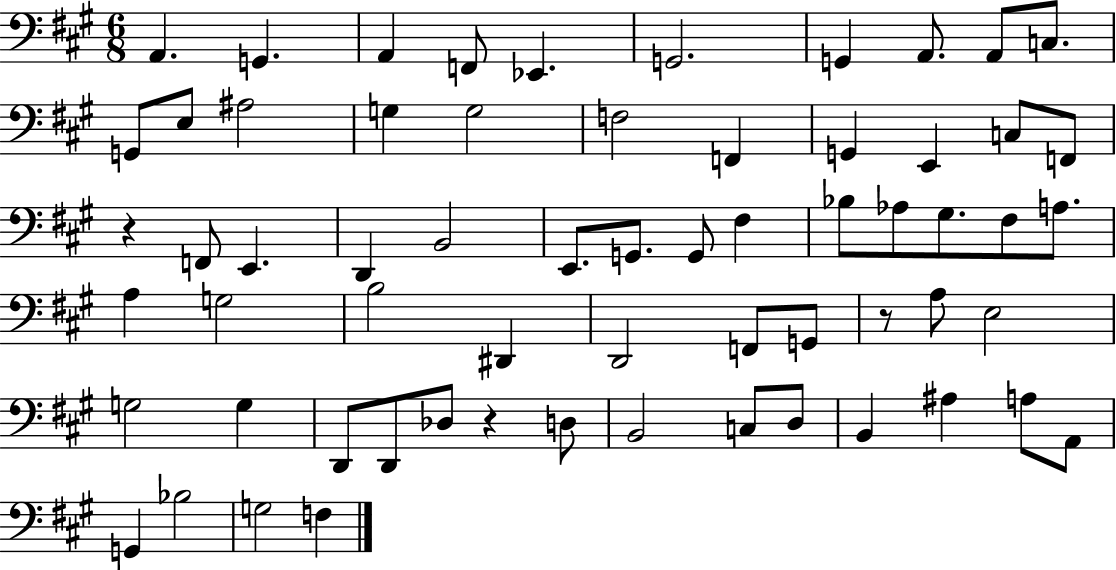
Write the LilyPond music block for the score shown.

{
  \clef bass
  \numericTimeSignature
  \time 6/8
  \key a \major
  a,4. g,4. | a,4 f,8 ees,4. | g,2. | g,4 a,8. a,8 c8. | \break g,8 e8 ais2 | g4 g2 | f2 f,4 | g,4 e,4 c8 f,8 | \break r4 f,8 e,4. | d,4 b,2 | e,8. g,8. g,8 fis4 | bes8 aes8 gis8. fis8 a8. | \break a4 g2 | b2 dis,4 | d,2 f,8 g,8 | r8 a8 e2 | \break g2 g4 | d,8 d,8 des8 r4 d8 | b,2 c8 d8 | b,4 ais4 a8 a,8 | \break g,4 bes2 | g2 f4 | \bar "|."
}